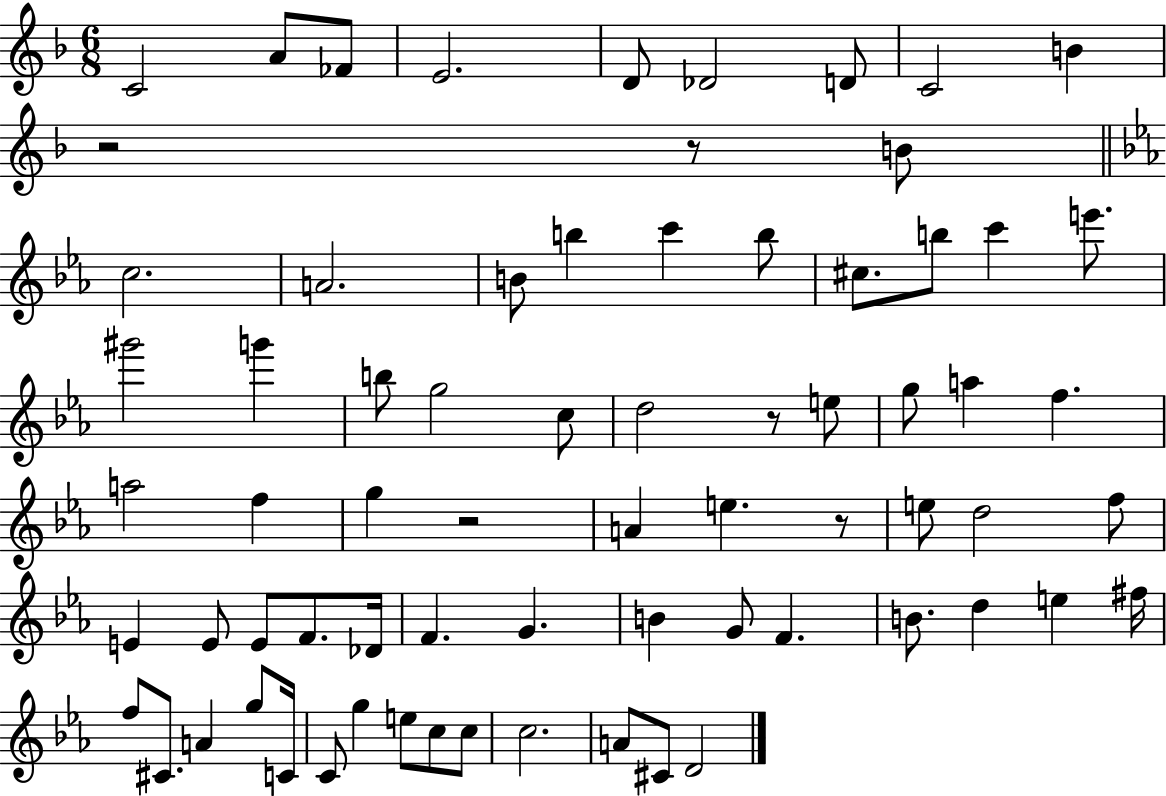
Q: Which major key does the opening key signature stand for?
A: F major